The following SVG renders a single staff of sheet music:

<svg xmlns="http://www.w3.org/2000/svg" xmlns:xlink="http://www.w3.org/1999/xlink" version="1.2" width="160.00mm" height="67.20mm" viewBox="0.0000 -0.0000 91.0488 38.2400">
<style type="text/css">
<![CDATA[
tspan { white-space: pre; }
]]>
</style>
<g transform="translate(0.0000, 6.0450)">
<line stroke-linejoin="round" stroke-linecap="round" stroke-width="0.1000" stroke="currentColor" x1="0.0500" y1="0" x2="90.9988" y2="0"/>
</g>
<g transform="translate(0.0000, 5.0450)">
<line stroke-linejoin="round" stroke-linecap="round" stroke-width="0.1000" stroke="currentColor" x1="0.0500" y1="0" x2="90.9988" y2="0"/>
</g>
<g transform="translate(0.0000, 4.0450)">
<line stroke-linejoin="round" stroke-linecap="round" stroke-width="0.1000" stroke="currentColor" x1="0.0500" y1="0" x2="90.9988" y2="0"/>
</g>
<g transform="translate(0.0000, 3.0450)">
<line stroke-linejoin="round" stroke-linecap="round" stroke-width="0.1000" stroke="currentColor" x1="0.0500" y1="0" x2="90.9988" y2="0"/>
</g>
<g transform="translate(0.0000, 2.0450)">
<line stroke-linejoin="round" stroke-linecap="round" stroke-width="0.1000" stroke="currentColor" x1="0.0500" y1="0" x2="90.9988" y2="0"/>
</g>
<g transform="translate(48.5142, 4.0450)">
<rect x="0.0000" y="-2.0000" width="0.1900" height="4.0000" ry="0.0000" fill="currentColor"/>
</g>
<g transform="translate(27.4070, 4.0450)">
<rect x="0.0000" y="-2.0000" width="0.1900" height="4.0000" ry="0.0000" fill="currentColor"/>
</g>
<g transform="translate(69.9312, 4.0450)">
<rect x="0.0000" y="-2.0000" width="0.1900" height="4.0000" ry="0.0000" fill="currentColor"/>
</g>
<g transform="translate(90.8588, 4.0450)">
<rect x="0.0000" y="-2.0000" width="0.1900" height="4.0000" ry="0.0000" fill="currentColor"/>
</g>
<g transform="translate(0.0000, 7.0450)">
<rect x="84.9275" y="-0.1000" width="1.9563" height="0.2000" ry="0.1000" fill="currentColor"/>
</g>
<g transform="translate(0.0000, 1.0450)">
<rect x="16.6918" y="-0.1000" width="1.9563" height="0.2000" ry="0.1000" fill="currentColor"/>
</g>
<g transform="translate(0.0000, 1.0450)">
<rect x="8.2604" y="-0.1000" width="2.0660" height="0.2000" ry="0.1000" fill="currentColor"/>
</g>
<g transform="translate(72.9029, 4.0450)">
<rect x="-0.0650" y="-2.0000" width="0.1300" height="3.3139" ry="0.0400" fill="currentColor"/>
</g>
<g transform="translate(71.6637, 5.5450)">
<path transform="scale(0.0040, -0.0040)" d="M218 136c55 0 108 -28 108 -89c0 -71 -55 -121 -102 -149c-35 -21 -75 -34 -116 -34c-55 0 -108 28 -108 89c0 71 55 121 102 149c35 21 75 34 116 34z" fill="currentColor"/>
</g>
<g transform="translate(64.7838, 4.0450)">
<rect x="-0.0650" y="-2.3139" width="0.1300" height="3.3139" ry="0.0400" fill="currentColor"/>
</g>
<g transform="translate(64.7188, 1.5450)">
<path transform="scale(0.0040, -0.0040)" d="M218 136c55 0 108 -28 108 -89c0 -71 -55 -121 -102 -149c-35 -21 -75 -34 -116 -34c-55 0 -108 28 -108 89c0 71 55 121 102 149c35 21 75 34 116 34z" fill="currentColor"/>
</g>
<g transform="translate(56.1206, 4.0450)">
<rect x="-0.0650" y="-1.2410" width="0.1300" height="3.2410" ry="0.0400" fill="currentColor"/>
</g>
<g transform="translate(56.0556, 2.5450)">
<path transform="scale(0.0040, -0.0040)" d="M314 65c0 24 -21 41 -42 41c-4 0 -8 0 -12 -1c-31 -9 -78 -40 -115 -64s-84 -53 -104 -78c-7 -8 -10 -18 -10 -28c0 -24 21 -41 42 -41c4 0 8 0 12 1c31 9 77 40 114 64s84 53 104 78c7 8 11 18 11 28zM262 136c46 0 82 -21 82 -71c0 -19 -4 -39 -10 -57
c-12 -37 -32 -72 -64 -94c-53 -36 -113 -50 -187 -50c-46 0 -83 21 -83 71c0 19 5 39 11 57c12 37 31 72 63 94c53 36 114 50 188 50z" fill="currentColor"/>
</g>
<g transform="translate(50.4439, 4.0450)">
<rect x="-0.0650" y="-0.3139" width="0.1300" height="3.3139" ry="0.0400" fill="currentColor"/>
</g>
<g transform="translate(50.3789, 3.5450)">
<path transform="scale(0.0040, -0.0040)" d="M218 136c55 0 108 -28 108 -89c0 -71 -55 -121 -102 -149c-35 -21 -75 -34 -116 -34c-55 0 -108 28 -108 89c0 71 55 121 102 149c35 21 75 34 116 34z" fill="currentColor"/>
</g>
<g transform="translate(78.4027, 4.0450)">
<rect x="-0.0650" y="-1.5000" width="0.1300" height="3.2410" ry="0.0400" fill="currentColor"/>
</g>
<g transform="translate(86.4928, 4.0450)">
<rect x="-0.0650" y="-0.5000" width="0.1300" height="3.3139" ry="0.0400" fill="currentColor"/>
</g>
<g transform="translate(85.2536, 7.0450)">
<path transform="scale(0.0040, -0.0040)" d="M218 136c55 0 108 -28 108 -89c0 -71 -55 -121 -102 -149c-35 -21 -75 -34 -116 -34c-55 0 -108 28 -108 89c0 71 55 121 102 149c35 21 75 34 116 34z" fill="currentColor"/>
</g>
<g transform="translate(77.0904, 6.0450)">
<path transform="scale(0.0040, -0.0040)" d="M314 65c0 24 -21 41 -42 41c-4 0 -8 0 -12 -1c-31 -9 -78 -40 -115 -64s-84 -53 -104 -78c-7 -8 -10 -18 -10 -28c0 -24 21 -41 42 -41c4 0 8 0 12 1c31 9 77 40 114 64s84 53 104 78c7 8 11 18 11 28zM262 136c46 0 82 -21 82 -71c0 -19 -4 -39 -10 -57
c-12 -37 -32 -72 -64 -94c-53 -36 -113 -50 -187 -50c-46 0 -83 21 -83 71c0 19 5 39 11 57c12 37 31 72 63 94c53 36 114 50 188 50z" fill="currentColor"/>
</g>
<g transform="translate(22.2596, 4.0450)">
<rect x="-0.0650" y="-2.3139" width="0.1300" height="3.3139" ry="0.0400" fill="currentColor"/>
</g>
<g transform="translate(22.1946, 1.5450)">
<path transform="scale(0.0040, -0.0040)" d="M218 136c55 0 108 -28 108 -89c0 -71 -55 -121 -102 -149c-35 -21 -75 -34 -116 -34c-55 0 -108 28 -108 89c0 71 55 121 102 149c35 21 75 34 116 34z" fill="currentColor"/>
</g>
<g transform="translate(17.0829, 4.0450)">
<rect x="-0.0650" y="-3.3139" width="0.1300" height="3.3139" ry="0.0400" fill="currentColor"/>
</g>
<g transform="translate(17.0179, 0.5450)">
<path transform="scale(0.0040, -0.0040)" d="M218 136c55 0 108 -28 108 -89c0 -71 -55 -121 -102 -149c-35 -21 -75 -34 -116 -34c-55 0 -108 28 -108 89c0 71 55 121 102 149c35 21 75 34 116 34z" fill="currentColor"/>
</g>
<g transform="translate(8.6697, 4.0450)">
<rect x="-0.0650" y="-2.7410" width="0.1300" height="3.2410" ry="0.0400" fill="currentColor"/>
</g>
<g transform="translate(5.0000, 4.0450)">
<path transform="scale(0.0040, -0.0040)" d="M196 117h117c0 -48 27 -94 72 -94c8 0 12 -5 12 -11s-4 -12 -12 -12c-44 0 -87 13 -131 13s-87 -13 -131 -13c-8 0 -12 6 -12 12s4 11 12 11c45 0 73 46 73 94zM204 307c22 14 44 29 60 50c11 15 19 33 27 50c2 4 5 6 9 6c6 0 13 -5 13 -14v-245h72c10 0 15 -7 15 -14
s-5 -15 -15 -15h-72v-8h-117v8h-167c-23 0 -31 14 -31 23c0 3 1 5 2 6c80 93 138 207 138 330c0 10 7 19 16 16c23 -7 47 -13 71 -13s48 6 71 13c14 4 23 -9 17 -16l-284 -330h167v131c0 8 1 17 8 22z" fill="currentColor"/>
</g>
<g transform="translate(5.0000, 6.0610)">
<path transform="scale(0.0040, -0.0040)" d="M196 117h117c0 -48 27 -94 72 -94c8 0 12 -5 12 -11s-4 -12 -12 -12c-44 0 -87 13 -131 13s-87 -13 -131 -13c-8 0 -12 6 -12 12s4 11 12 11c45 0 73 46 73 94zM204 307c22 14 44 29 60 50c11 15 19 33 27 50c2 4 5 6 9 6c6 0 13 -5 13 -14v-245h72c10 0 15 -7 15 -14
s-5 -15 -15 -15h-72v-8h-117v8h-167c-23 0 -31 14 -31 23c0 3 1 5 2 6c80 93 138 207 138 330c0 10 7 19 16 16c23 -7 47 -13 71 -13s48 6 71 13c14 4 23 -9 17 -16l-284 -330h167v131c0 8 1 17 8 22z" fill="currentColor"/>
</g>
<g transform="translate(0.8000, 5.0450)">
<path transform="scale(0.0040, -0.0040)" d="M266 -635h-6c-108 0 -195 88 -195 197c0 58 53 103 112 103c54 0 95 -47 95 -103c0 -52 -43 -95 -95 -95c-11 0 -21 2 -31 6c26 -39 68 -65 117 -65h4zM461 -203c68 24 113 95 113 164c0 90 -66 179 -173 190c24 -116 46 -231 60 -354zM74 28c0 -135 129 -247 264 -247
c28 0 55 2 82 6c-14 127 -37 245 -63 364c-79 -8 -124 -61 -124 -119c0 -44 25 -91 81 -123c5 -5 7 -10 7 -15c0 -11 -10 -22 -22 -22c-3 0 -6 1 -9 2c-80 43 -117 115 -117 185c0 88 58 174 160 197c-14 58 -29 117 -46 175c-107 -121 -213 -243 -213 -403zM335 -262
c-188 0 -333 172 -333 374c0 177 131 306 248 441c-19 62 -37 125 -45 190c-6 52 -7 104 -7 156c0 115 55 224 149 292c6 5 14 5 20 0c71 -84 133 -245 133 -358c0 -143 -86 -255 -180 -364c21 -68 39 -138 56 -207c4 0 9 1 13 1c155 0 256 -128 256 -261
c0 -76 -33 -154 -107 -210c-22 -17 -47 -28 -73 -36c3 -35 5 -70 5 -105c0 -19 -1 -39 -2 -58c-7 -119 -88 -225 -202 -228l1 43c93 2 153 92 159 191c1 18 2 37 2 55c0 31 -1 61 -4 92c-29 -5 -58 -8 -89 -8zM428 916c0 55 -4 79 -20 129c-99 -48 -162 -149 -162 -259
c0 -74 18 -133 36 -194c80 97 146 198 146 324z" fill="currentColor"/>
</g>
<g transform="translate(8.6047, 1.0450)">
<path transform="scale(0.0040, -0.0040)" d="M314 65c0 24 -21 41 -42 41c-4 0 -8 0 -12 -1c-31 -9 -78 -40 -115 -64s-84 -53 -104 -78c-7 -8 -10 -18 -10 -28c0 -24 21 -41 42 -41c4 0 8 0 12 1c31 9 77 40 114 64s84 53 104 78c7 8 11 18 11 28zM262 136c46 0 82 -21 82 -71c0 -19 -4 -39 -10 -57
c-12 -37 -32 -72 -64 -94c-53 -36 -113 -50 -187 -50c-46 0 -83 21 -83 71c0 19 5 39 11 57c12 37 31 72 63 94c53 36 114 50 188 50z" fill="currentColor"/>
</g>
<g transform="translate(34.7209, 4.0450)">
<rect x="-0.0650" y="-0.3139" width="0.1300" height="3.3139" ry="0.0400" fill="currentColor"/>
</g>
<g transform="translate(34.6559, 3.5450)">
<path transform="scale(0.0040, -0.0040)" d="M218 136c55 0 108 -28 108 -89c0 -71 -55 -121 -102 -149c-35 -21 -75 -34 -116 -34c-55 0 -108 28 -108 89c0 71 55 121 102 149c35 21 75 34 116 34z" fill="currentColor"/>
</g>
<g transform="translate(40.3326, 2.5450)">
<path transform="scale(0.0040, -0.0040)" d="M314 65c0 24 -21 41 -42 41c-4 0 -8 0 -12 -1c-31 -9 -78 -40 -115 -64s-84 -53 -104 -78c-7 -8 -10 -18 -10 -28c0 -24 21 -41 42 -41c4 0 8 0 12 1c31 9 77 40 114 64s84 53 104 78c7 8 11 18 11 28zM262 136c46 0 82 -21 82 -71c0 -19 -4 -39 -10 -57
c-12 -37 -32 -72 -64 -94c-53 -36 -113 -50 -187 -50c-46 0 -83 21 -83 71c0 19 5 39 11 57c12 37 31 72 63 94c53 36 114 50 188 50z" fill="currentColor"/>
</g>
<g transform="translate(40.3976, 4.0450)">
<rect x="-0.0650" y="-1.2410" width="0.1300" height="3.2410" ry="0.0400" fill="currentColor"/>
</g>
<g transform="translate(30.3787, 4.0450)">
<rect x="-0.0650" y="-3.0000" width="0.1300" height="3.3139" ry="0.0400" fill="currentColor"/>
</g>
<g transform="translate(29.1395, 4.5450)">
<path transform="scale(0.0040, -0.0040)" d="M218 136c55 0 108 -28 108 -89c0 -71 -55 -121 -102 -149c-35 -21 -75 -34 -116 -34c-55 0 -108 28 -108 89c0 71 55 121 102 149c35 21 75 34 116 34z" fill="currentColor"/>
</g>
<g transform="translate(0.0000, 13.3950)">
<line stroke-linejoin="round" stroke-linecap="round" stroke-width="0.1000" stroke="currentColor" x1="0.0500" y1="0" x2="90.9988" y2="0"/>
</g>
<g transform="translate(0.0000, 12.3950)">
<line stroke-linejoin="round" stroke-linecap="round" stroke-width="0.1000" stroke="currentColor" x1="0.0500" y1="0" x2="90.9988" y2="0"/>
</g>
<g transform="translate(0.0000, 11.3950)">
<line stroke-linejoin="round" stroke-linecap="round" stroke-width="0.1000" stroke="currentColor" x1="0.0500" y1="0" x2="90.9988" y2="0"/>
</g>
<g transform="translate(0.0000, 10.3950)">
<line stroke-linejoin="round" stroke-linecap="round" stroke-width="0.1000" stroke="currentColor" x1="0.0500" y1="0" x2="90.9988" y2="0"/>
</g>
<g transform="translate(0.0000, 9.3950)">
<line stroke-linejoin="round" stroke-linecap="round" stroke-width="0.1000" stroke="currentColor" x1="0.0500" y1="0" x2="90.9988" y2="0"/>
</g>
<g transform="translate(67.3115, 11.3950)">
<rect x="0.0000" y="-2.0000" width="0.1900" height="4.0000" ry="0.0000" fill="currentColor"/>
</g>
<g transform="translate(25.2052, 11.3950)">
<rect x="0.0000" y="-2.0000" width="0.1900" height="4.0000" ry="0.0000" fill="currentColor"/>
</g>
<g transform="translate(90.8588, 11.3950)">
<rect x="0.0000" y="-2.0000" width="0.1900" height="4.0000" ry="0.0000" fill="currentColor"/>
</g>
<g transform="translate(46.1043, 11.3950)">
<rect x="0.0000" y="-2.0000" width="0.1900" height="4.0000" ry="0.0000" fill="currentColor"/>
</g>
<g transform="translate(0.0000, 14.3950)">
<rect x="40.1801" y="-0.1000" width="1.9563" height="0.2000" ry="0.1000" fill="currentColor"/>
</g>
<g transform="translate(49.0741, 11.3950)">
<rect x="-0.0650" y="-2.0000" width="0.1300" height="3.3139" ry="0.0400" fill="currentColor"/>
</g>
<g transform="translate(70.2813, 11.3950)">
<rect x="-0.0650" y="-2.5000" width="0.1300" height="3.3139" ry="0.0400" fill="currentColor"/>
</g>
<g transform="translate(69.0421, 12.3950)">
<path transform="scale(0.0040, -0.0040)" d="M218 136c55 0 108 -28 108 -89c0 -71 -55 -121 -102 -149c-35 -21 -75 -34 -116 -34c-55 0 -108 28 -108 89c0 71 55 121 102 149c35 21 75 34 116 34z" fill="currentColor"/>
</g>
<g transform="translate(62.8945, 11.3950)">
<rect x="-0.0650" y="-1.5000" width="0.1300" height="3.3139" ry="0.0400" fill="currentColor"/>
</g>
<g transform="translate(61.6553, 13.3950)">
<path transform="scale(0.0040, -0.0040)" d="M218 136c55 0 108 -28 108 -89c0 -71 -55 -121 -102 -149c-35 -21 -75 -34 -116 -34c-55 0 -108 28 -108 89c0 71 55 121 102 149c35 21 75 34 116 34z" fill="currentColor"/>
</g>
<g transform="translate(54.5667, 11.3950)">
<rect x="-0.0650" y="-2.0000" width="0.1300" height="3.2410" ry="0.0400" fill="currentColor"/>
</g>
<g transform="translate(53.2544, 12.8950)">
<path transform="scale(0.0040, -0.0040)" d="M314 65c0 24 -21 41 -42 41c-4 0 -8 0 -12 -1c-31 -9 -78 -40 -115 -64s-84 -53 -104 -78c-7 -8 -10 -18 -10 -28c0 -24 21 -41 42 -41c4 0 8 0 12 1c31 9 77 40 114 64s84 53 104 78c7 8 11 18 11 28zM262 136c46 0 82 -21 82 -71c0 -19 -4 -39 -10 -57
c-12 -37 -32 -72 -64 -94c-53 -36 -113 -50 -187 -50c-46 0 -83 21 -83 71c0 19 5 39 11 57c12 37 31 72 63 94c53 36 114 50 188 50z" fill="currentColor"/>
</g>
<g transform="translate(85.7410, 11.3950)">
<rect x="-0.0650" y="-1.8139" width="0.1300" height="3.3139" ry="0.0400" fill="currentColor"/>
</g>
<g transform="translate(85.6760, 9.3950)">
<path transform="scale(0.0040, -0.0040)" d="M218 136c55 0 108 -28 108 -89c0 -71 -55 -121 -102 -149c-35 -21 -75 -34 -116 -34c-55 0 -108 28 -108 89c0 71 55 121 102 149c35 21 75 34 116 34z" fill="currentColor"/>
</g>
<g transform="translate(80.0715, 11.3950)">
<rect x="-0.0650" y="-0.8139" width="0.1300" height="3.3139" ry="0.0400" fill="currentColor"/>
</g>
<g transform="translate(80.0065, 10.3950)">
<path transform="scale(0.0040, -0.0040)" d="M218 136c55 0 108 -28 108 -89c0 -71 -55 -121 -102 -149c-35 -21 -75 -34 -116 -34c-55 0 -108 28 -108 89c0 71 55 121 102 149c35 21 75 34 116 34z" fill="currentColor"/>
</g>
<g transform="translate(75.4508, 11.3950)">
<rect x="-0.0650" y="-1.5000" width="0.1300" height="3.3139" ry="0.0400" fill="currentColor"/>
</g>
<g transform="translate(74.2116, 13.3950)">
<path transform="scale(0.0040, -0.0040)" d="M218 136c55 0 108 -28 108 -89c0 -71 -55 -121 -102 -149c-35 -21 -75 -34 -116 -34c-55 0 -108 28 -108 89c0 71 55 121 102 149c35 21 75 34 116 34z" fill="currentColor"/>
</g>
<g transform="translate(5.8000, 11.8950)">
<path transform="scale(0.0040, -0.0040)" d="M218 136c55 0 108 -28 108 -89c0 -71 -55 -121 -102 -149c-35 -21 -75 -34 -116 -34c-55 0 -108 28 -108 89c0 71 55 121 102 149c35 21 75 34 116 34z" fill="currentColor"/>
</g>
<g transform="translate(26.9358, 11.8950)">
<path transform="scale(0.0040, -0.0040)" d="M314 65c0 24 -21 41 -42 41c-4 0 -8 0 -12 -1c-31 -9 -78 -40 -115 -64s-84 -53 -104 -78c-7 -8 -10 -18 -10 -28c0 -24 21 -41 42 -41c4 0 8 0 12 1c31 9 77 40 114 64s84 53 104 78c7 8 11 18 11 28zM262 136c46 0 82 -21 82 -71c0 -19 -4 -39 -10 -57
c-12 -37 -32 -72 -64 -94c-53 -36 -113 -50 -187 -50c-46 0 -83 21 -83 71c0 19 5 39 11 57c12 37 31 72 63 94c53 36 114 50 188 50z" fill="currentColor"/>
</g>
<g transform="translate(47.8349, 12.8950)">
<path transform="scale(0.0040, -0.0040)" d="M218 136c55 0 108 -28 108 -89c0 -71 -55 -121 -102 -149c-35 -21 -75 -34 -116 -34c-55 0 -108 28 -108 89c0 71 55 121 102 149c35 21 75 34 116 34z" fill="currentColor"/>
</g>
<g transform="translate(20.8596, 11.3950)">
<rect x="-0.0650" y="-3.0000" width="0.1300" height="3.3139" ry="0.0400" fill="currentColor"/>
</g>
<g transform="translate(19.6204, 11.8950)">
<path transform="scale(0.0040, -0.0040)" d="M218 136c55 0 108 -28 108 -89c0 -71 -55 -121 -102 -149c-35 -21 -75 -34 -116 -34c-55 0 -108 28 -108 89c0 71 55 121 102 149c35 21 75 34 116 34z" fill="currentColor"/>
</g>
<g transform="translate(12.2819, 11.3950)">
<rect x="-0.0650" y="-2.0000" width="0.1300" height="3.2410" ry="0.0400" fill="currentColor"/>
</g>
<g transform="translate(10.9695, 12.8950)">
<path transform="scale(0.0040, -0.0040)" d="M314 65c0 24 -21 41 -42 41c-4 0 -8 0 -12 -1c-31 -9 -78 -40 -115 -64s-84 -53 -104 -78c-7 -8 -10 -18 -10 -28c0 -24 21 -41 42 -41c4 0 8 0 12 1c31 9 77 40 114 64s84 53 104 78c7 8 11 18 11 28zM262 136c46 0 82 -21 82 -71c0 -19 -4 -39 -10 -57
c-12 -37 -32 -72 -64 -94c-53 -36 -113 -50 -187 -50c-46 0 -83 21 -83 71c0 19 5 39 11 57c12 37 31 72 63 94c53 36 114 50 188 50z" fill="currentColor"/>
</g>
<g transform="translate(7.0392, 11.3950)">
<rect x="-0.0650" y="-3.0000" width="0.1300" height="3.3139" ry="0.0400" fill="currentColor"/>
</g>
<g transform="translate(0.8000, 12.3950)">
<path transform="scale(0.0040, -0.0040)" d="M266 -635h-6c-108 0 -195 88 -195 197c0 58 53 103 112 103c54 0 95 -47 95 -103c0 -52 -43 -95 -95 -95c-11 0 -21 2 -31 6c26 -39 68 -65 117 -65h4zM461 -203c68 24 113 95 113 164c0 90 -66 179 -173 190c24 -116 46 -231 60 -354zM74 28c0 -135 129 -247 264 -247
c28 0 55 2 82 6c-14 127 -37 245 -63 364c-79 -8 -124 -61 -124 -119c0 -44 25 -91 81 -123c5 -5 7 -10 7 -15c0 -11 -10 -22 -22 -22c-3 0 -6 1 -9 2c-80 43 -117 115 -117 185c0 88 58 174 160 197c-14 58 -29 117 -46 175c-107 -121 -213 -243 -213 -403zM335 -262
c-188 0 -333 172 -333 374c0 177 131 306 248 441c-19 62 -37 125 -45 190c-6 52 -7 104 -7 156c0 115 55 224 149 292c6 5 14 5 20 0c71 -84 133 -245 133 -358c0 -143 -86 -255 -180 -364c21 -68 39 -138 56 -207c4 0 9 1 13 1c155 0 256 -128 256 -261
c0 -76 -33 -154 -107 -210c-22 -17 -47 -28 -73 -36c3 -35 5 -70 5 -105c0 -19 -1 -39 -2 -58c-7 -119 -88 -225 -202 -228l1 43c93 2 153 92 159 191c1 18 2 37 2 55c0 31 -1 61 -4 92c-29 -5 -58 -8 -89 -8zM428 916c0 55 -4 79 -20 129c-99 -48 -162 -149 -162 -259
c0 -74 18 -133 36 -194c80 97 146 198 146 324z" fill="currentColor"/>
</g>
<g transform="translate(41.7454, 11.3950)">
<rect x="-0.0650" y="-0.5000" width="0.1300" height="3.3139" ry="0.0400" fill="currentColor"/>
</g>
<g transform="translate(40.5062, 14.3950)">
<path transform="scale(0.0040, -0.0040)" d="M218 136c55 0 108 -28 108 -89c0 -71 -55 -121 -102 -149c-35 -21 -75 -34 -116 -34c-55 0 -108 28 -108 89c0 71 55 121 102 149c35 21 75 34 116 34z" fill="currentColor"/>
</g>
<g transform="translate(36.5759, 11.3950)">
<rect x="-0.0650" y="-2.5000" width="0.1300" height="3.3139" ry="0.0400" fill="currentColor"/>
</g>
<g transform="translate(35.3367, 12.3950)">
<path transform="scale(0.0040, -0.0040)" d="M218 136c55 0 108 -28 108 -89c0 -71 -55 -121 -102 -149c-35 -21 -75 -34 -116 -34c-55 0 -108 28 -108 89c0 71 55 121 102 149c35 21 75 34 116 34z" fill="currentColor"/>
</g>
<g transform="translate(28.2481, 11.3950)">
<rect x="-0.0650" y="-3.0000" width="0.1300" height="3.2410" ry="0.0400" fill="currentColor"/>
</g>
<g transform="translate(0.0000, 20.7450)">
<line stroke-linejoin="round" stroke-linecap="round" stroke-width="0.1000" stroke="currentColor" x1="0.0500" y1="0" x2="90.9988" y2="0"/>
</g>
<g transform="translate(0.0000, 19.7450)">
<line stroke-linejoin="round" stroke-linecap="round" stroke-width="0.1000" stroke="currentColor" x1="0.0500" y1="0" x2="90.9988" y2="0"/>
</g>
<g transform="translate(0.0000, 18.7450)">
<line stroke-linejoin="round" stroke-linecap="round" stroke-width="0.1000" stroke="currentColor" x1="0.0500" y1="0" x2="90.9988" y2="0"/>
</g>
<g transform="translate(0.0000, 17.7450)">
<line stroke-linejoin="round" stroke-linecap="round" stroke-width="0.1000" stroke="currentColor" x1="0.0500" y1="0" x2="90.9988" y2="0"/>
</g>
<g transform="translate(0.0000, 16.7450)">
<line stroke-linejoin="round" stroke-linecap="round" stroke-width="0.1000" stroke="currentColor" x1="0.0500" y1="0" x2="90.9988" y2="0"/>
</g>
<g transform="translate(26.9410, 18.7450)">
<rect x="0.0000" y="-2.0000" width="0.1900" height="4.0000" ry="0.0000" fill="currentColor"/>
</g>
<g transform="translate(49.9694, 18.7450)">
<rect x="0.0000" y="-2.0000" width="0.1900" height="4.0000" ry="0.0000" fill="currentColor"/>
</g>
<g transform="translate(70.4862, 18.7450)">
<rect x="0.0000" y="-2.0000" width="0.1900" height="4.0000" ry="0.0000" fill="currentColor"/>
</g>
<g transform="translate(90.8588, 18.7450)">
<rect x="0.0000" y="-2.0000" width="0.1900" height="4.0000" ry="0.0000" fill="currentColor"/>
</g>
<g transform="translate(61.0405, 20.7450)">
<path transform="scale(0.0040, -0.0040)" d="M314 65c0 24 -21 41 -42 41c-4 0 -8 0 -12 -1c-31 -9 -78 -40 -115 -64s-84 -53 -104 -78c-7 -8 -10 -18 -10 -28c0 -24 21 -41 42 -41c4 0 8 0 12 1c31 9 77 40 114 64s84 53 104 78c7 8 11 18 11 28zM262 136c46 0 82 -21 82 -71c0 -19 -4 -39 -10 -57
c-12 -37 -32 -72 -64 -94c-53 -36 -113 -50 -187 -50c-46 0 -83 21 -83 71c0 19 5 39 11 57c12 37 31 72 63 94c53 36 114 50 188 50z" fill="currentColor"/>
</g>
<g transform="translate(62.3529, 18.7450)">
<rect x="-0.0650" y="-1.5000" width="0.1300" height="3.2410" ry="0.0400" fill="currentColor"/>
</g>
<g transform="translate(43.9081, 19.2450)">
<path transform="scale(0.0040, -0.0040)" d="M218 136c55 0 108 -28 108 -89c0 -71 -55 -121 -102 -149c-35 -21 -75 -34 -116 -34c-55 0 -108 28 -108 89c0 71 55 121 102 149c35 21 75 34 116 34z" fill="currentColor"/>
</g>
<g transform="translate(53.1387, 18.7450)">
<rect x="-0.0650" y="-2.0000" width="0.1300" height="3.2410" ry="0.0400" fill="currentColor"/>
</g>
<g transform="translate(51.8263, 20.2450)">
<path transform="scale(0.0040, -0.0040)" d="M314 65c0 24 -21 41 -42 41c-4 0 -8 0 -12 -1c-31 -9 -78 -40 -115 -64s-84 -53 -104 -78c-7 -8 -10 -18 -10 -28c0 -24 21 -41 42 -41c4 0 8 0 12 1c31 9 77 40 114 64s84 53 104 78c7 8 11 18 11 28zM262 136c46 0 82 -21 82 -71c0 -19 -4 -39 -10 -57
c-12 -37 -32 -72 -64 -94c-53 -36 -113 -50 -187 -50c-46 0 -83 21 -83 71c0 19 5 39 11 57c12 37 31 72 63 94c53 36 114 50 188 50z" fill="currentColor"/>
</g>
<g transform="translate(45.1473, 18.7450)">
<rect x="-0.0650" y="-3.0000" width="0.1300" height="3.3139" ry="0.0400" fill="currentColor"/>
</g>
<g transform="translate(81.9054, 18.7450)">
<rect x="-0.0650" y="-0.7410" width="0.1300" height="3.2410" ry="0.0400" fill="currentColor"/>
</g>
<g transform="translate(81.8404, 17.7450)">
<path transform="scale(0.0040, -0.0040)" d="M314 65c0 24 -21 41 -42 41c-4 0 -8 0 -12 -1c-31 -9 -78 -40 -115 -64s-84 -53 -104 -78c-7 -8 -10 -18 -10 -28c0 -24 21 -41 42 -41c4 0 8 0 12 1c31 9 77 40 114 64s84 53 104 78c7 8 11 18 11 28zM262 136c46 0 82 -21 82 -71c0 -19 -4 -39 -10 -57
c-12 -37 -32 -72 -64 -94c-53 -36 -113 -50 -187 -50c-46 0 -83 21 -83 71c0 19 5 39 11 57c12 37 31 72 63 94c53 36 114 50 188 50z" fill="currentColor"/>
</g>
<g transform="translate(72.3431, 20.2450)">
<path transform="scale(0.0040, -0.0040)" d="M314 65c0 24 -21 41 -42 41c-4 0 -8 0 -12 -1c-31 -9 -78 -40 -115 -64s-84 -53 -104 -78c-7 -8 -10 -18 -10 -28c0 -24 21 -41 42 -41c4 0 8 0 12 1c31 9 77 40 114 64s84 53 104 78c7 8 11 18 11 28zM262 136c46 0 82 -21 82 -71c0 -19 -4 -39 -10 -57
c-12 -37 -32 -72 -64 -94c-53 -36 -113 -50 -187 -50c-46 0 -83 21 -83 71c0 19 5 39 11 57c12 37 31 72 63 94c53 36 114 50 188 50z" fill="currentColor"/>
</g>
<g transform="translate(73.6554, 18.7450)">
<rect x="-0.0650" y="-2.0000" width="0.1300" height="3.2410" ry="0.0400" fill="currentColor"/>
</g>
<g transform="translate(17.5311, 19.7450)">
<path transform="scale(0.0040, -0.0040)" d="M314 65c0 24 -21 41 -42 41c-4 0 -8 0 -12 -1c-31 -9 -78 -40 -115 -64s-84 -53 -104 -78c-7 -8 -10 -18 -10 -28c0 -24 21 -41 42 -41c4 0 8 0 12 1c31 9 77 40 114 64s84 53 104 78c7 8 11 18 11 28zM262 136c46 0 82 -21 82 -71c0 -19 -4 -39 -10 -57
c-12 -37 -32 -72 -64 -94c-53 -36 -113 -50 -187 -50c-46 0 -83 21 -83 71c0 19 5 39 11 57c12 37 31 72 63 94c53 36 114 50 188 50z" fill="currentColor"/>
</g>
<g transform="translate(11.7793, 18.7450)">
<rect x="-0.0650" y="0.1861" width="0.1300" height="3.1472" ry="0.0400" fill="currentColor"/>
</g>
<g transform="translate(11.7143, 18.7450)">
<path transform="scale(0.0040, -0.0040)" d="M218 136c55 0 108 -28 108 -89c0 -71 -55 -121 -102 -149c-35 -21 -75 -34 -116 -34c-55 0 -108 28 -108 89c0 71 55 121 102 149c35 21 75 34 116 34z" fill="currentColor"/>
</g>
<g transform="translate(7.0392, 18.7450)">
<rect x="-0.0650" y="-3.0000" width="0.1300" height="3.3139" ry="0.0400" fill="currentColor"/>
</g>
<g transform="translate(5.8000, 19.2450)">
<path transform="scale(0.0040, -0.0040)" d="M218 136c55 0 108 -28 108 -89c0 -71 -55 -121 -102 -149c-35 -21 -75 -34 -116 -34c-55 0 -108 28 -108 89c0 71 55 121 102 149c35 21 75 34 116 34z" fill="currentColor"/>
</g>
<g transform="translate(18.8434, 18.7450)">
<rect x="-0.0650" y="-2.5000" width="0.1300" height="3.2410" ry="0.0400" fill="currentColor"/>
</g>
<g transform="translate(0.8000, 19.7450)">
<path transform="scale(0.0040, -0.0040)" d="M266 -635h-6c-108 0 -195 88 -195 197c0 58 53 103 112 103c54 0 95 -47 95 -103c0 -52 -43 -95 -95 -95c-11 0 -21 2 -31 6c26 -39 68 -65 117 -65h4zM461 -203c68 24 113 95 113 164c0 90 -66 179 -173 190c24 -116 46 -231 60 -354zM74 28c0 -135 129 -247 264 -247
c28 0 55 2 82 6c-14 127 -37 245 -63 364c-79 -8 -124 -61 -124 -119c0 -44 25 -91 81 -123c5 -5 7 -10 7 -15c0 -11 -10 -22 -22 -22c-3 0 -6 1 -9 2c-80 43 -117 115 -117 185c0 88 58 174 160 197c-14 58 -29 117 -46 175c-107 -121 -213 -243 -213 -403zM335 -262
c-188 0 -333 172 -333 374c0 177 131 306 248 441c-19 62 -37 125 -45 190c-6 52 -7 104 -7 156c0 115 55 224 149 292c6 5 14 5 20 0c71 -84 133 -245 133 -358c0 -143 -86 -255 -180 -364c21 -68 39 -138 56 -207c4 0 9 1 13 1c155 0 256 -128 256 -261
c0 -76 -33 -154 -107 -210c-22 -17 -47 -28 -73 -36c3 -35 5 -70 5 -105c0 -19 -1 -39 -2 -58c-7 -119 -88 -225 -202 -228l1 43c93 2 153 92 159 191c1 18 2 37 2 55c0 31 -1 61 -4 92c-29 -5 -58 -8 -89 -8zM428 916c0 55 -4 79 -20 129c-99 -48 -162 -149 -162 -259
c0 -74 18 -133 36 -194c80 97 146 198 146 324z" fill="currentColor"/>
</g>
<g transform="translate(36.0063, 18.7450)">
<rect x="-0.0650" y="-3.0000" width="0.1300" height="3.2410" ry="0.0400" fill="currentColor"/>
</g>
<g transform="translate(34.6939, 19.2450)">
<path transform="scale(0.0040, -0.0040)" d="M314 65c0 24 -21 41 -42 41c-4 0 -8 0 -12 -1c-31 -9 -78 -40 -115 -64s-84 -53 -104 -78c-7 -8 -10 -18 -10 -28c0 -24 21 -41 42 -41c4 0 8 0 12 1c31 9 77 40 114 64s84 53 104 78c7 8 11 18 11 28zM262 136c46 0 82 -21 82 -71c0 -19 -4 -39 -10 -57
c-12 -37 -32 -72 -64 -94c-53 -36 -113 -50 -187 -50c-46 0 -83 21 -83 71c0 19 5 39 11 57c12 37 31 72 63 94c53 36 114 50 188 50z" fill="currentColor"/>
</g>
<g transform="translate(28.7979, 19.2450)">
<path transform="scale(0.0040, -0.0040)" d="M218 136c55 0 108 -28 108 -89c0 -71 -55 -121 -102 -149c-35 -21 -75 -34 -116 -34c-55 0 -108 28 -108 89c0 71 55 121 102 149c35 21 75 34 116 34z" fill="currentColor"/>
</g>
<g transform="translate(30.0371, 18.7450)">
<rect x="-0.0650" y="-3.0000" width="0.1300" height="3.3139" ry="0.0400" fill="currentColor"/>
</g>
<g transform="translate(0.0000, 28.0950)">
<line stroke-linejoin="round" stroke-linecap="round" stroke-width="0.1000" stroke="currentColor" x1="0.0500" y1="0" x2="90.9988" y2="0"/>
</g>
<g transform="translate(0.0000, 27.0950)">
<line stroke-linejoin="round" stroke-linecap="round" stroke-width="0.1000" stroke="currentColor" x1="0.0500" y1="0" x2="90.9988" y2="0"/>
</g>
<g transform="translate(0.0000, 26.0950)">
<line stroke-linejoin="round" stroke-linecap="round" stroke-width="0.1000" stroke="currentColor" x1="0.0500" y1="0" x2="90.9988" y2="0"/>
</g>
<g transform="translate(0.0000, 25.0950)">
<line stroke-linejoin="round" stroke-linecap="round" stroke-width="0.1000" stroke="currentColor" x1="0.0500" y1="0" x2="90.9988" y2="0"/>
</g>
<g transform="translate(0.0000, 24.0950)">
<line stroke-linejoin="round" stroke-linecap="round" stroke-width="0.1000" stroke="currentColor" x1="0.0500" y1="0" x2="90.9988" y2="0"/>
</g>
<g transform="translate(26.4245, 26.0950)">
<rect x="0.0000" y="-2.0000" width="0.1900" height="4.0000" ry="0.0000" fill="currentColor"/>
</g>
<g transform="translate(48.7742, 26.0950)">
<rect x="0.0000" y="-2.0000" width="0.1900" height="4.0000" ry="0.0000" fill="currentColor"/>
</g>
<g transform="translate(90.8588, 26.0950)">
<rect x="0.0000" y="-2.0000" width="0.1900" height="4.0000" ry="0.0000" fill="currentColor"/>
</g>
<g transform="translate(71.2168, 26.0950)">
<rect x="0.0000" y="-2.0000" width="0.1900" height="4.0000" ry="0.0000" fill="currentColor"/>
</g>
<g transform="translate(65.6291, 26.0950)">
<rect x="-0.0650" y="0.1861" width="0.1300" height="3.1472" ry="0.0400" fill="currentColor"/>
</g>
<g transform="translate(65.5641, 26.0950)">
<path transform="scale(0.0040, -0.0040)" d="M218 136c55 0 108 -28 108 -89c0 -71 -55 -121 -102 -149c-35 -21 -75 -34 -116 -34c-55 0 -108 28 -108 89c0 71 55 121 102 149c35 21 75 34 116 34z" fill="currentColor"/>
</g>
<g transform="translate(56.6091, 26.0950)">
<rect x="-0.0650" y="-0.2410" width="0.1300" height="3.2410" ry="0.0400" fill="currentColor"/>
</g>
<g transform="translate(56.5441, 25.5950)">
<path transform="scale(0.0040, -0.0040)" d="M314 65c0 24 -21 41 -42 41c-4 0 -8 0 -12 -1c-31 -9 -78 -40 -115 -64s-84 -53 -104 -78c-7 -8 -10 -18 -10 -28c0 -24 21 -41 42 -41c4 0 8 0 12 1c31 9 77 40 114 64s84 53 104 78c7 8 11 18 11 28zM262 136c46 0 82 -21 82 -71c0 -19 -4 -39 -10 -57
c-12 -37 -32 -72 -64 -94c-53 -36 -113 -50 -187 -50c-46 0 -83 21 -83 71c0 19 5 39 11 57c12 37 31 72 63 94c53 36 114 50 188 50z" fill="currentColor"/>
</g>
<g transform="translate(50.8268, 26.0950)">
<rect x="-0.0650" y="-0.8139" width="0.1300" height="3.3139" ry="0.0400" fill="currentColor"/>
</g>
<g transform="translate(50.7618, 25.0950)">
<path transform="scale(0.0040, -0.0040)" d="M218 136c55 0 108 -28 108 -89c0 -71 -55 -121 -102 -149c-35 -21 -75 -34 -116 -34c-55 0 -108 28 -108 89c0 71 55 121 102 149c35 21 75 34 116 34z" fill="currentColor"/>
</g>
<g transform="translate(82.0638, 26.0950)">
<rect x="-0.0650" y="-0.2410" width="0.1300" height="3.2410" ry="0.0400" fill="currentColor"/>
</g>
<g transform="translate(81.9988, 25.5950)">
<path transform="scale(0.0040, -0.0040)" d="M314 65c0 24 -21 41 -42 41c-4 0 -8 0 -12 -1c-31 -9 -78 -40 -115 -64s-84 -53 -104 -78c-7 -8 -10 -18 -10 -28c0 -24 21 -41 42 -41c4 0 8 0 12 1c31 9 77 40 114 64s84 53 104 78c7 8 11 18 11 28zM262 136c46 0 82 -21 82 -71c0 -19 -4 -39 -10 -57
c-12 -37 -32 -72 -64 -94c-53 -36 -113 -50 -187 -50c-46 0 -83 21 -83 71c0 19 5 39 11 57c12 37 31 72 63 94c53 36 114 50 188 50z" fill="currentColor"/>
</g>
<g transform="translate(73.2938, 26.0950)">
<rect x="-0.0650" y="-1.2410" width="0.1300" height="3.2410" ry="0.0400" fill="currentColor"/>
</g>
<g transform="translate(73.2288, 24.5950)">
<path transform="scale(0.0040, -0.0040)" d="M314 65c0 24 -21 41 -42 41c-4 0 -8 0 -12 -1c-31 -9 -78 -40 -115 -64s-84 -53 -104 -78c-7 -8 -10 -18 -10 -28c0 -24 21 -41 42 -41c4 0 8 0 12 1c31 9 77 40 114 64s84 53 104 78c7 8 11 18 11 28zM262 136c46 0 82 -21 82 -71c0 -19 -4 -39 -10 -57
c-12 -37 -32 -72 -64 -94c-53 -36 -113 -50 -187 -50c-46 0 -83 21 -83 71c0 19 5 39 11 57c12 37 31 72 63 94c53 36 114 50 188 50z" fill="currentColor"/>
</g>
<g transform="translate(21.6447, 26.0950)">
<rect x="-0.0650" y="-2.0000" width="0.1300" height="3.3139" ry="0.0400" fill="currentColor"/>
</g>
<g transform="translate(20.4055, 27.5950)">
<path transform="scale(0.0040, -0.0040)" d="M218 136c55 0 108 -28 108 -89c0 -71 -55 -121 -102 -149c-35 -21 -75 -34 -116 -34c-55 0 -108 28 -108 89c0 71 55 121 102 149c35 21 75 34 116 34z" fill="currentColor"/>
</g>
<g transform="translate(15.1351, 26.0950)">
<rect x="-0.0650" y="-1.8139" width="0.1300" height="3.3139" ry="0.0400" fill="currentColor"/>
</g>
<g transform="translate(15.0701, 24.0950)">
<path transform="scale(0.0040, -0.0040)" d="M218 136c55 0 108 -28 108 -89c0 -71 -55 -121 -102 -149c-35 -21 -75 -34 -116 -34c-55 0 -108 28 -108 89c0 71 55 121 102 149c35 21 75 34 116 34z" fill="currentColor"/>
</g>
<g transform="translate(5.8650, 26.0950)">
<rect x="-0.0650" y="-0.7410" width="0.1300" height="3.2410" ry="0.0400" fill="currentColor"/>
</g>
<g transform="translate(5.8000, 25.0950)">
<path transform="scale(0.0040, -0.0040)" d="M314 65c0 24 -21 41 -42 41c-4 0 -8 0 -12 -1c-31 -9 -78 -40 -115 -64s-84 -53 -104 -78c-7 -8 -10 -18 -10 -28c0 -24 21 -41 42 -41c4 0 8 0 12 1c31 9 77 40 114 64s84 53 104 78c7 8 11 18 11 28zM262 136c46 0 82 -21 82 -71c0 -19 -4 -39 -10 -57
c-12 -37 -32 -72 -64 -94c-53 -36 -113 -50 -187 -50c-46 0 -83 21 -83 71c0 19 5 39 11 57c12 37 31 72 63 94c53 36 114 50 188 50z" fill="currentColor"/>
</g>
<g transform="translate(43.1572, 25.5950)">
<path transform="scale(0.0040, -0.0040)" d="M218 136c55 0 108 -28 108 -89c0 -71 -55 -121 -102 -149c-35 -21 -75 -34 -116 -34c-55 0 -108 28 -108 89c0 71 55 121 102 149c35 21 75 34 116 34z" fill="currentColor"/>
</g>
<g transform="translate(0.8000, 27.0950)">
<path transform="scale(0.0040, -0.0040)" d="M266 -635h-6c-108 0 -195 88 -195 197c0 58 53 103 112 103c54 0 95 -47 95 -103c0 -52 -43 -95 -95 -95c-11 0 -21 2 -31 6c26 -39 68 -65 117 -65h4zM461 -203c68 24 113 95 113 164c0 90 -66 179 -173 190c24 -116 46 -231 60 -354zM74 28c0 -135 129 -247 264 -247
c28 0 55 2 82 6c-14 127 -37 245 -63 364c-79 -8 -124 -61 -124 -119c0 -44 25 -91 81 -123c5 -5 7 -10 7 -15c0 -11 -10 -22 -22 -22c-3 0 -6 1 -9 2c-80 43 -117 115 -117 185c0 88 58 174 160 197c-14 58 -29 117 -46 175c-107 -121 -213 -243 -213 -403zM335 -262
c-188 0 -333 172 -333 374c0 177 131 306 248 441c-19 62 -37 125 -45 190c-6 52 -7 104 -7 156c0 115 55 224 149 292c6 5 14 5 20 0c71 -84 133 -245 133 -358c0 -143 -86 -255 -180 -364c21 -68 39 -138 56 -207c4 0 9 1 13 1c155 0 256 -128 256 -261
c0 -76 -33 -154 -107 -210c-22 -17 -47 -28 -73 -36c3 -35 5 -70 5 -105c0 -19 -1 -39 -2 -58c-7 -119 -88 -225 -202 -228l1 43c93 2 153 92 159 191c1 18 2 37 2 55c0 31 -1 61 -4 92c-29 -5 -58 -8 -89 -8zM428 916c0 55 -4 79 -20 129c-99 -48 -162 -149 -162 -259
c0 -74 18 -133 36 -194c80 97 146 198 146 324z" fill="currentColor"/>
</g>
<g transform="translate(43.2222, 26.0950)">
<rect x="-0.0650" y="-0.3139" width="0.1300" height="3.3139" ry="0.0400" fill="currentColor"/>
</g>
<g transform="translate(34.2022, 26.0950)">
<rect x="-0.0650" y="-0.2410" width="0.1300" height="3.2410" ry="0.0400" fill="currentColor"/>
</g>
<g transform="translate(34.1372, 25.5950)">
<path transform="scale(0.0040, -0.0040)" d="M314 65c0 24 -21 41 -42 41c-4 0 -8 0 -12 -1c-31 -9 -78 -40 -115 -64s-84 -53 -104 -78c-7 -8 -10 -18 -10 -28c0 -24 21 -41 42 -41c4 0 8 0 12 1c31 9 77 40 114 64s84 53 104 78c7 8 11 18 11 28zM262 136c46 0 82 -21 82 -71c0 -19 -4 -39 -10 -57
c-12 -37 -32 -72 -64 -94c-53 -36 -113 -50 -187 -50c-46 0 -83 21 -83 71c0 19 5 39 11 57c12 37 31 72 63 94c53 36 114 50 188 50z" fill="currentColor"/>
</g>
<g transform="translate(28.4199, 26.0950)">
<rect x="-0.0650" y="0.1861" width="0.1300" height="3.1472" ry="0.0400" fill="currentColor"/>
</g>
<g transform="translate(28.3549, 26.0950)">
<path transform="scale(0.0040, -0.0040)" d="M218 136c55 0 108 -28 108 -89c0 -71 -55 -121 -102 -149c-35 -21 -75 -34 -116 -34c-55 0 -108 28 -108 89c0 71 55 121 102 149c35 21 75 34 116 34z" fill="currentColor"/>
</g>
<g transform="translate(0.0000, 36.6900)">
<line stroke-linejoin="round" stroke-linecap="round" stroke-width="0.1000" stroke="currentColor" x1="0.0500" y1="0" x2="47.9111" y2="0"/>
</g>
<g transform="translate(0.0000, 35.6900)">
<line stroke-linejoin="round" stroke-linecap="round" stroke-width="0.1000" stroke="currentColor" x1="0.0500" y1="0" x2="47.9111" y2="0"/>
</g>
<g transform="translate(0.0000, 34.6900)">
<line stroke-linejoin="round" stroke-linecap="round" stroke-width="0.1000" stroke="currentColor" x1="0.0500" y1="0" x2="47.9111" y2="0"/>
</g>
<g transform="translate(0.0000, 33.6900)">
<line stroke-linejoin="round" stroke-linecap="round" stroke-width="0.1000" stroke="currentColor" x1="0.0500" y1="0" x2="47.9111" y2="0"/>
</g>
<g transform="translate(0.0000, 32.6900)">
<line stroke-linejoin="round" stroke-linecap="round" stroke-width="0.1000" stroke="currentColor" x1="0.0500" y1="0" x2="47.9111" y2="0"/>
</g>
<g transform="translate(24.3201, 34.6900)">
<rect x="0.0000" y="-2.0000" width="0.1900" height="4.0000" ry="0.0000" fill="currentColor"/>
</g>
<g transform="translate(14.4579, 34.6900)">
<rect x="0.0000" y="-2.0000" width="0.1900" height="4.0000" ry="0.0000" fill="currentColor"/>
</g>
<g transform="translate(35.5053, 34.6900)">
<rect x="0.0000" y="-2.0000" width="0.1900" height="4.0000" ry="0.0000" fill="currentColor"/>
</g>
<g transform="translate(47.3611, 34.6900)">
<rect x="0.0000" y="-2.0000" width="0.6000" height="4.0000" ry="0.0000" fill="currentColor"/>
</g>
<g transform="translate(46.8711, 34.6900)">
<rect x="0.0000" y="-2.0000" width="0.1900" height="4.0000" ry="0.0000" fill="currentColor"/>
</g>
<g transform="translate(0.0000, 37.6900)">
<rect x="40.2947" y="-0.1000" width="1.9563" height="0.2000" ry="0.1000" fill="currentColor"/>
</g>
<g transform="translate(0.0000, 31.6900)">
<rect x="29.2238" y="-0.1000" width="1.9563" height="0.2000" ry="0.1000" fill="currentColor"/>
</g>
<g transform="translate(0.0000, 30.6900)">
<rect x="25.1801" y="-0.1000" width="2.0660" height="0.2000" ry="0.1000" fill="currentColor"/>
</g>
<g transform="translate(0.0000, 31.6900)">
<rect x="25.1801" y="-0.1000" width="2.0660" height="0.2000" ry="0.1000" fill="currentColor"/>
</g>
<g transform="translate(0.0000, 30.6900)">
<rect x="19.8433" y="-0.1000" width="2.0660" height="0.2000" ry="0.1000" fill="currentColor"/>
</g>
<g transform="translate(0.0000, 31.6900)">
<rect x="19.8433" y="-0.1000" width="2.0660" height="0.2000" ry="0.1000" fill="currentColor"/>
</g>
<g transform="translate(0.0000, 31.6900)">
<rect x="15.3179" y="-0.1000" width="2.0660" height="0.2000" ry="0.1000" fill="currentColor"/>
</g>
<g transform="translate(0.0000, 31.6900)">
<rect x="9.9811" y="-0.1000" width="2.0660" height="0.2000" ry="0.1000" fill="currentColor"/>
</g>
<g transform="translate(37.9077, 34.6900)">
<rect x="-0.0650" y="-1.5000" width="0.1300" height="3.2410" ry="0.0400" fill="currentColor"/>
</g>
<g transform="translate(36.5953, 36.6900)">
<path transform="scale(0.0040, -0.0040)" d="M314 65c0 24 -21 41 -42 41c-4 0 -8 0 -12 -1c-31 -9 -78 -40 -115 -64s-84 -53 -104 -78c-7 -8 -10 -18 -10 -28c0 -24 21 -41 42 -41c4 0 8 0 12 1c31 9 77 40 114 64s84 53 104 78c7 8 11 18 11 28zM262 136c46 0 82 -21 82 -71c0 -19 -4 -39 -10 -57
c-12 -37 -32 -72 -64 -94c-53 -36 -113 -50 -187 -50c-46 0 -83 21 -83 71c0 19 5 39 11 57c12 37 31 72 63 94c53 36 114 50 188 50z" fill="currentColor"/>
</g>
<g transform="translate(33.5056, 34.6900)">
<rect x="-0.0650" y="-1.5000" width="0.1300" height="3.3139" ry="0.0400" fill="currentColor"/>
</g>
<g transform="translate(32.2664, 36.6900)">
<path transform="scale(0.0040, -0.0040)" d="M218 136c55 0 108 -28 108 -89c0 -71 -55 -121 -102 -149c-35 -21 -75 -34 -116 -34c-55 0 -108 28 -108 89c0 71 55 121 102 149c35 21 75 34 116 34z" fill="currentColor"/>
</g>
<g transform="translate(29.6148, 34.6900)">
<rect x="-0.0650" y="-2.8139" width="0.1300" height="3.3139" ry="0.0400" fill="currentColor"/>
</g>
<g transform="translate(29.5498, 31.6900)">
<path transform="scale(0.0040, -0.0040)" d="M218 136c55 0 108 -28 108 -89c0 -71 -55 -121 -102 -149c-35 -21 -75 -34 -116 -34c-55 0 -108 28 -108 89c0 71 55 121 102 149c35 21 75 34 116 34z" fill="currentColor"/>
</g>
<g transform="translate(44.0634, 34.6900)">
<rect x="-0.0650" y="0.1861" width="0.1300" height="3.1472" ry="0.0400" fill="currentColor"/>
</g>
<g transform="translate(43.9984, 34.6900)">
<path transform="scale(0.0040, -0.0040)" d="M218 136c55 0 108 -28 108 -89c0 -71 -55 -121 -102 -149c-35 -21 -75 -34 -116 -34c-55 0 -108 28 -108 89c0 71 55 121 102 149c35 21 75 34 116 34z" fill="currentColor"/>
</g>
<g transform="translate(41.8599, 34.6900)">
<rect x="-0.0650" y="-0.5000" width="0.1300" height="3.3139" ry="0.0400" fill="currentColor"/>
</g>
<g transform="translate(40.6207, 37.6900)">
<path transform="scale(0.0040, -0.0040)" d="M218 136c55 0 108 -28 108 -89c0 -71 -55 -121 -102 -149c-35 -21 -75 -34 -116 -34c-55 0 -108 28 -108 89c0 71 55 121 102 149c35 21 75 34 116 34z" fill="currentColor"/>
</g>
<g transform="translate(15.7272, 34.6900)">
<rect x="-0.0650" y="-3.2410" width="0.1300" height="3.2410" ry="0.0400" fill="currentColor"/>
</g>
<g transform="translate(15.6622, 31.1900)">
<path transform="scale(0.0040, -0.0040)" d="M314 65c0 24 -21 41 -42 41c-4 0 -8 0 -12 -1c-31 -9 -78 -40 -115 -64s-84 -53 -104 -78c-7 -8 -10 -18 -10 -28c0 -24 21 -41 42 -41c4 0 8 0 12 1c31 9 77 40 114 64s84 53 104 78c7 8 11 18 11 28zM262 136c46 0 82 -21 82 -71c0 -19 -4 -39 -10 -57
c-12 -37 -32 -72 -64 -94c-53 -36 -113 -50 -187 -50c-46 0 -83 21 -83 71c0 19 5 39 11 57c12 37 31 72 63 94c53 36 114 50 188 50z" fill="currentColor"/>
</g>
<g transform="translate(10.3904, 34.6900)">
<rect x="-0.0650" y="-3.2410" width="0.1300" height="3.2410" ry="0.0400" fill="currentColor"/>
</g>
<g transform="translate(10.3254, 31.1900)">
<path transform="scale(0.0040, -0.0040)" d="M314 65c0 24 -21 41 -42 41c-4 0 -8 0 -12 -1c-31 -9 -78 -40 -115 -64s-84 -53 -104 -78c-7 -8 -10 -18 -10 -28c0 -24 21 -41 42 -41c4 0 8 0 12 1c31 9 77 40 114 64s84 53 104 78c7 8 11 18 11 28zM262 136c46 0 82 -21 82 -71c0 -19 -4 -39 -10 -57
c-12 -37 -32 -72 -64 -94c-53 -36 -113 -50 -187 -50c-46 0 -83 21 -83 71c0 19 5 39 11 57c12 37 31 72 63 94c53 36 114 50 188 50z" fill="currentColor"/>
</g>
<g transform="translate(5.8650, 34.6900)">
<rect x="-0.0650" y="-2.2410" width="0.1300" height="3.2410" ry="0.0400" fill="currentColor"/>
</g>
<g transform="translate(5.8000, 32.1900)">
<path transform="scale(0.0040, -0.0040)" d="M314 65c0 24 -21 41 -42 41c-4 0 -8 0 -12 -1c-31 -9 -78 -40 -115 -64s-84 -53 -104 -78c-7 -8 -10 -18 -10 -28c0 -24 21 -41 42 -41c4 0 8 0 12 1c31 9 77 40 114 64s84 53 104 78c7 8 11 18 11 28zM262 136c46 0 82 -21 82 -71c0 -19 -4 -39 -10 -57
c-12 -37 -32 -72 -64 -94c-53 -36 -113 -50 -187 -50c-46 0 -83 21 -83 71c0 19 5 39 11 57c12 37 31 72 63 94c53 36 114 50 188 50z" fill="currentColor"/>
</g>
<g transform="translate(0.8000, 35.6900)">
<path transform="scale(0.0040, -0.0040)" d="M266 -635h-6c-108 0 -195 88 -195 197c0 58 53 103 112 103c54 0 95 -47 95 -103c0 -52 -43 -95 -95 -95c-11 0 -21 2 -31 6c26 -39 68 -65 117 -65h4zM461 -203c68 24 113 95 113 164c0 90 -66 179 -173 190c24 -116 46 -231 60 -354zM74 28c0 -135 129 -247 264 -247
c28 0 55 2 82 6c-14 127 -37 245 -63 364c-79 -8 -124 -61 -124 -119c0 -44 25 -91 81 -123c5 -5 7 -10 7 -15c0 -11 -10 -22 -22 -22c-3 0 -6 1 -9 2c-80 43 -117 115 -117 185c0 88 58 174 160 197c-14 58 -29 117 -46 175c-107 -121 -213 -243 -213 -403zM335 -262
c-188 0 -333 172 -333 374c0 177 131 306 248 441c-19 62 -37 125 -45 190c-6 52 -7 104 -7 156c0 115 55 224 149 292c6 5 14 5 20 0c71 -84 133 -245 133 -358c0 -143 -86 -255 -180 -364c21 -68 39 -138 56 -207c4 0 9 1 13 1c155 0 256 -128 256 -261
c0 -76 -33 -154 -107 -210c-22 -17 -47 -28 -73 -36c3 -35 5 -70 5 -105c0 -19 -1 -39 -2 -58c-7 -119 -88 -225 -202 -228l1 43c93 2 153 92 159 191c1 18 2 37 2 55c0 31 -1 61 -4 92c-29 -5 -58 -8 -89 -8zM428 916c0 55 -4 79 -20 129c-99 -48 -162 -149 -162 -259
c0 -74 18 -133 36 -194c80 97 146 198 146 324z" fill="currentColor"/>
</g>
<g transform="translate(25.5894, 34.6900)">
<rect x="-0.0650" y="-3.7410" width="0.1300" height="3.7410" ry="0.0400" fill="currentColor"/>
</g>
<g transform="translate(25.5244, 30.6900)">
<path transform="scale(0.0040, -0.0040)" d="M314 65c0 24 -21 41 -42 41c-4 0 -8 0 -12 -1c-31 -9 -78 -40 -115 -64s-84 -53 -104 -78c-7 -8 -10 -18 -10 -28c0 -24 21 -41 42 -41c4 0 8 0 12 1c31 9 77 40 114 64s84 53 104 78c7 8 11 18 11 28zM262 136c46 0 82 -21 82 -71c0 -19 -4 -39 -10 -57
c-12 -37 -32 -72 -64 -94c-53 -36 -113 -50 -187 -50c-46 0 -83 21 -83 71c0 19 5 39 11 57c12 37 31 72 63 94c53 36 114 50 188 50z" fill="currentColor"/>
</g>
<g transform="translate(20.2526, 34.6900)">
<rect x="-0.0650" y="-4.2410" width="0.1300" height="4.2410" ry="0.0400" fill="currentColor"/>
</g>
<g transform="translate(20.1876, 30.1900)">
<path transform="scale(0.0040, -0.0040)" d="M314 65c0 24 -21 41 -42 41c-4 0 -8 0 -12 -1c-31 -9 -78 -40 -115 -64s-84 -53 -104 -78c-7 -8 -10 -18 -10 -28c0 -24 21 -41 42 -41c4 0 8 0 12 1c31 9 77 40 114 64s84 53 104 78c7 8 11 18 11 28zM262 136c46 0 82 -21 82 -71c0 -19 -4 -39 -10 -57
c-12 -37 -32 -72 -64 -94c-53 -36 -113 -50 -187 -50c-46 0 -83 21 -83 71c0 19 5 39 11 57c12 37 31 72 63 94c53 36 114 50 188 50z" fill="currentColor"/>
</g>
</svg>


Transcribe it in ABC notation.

X:1
T:
M:4/4
L:1/8
K:C
a4 b2 g2 | A2 c2 e4 | c2 e4 g2 | F2 E4 C2 |
A2 F4 A2 | A4 G2 C2 | F2 F4 E2 | G2 E2 d2 f2 |
A2 B2 G4 | A2 A4 A2 | F4 E4 | F4 d4 |
d4 f2 F2 | B2 c4 c2 | d2 c4 B2 | e4 c4 |
g4 b4 | b4 d'4 | c'4 a2 E2 | E4 C2 B2 |]